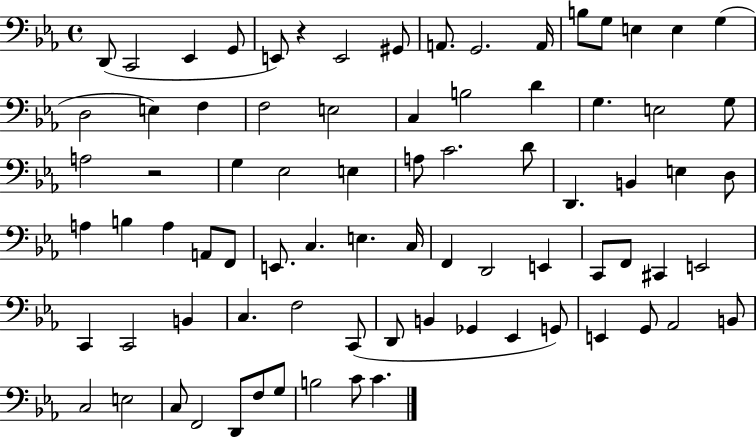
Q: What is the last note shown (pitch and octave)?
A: C4